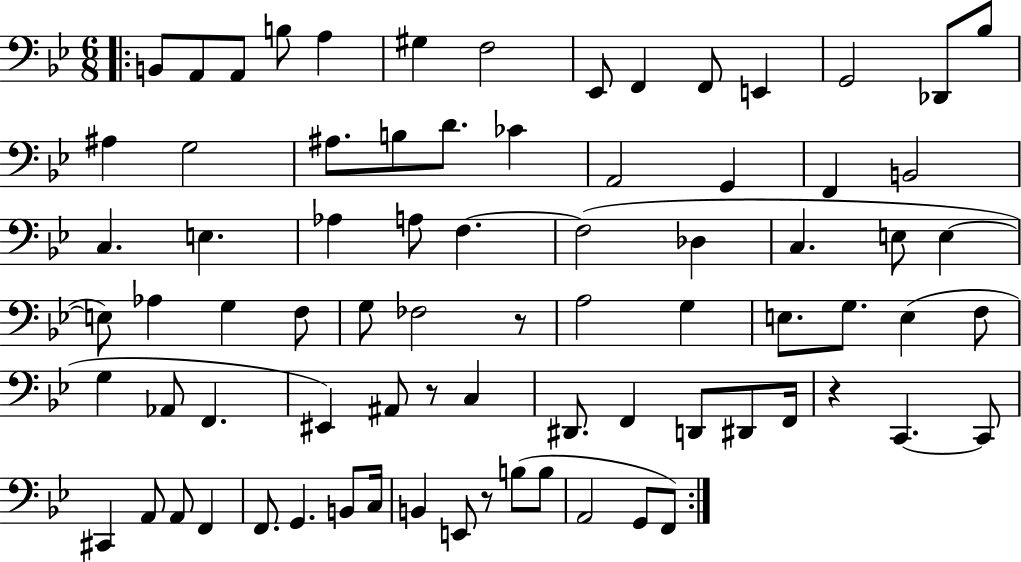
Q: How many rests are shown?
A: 4